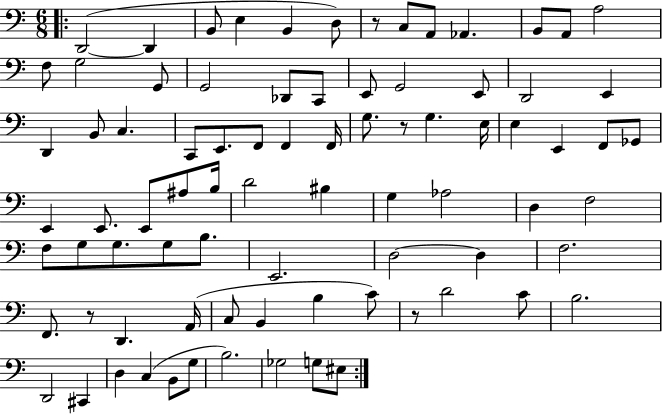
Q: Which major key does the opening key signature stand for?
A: C major